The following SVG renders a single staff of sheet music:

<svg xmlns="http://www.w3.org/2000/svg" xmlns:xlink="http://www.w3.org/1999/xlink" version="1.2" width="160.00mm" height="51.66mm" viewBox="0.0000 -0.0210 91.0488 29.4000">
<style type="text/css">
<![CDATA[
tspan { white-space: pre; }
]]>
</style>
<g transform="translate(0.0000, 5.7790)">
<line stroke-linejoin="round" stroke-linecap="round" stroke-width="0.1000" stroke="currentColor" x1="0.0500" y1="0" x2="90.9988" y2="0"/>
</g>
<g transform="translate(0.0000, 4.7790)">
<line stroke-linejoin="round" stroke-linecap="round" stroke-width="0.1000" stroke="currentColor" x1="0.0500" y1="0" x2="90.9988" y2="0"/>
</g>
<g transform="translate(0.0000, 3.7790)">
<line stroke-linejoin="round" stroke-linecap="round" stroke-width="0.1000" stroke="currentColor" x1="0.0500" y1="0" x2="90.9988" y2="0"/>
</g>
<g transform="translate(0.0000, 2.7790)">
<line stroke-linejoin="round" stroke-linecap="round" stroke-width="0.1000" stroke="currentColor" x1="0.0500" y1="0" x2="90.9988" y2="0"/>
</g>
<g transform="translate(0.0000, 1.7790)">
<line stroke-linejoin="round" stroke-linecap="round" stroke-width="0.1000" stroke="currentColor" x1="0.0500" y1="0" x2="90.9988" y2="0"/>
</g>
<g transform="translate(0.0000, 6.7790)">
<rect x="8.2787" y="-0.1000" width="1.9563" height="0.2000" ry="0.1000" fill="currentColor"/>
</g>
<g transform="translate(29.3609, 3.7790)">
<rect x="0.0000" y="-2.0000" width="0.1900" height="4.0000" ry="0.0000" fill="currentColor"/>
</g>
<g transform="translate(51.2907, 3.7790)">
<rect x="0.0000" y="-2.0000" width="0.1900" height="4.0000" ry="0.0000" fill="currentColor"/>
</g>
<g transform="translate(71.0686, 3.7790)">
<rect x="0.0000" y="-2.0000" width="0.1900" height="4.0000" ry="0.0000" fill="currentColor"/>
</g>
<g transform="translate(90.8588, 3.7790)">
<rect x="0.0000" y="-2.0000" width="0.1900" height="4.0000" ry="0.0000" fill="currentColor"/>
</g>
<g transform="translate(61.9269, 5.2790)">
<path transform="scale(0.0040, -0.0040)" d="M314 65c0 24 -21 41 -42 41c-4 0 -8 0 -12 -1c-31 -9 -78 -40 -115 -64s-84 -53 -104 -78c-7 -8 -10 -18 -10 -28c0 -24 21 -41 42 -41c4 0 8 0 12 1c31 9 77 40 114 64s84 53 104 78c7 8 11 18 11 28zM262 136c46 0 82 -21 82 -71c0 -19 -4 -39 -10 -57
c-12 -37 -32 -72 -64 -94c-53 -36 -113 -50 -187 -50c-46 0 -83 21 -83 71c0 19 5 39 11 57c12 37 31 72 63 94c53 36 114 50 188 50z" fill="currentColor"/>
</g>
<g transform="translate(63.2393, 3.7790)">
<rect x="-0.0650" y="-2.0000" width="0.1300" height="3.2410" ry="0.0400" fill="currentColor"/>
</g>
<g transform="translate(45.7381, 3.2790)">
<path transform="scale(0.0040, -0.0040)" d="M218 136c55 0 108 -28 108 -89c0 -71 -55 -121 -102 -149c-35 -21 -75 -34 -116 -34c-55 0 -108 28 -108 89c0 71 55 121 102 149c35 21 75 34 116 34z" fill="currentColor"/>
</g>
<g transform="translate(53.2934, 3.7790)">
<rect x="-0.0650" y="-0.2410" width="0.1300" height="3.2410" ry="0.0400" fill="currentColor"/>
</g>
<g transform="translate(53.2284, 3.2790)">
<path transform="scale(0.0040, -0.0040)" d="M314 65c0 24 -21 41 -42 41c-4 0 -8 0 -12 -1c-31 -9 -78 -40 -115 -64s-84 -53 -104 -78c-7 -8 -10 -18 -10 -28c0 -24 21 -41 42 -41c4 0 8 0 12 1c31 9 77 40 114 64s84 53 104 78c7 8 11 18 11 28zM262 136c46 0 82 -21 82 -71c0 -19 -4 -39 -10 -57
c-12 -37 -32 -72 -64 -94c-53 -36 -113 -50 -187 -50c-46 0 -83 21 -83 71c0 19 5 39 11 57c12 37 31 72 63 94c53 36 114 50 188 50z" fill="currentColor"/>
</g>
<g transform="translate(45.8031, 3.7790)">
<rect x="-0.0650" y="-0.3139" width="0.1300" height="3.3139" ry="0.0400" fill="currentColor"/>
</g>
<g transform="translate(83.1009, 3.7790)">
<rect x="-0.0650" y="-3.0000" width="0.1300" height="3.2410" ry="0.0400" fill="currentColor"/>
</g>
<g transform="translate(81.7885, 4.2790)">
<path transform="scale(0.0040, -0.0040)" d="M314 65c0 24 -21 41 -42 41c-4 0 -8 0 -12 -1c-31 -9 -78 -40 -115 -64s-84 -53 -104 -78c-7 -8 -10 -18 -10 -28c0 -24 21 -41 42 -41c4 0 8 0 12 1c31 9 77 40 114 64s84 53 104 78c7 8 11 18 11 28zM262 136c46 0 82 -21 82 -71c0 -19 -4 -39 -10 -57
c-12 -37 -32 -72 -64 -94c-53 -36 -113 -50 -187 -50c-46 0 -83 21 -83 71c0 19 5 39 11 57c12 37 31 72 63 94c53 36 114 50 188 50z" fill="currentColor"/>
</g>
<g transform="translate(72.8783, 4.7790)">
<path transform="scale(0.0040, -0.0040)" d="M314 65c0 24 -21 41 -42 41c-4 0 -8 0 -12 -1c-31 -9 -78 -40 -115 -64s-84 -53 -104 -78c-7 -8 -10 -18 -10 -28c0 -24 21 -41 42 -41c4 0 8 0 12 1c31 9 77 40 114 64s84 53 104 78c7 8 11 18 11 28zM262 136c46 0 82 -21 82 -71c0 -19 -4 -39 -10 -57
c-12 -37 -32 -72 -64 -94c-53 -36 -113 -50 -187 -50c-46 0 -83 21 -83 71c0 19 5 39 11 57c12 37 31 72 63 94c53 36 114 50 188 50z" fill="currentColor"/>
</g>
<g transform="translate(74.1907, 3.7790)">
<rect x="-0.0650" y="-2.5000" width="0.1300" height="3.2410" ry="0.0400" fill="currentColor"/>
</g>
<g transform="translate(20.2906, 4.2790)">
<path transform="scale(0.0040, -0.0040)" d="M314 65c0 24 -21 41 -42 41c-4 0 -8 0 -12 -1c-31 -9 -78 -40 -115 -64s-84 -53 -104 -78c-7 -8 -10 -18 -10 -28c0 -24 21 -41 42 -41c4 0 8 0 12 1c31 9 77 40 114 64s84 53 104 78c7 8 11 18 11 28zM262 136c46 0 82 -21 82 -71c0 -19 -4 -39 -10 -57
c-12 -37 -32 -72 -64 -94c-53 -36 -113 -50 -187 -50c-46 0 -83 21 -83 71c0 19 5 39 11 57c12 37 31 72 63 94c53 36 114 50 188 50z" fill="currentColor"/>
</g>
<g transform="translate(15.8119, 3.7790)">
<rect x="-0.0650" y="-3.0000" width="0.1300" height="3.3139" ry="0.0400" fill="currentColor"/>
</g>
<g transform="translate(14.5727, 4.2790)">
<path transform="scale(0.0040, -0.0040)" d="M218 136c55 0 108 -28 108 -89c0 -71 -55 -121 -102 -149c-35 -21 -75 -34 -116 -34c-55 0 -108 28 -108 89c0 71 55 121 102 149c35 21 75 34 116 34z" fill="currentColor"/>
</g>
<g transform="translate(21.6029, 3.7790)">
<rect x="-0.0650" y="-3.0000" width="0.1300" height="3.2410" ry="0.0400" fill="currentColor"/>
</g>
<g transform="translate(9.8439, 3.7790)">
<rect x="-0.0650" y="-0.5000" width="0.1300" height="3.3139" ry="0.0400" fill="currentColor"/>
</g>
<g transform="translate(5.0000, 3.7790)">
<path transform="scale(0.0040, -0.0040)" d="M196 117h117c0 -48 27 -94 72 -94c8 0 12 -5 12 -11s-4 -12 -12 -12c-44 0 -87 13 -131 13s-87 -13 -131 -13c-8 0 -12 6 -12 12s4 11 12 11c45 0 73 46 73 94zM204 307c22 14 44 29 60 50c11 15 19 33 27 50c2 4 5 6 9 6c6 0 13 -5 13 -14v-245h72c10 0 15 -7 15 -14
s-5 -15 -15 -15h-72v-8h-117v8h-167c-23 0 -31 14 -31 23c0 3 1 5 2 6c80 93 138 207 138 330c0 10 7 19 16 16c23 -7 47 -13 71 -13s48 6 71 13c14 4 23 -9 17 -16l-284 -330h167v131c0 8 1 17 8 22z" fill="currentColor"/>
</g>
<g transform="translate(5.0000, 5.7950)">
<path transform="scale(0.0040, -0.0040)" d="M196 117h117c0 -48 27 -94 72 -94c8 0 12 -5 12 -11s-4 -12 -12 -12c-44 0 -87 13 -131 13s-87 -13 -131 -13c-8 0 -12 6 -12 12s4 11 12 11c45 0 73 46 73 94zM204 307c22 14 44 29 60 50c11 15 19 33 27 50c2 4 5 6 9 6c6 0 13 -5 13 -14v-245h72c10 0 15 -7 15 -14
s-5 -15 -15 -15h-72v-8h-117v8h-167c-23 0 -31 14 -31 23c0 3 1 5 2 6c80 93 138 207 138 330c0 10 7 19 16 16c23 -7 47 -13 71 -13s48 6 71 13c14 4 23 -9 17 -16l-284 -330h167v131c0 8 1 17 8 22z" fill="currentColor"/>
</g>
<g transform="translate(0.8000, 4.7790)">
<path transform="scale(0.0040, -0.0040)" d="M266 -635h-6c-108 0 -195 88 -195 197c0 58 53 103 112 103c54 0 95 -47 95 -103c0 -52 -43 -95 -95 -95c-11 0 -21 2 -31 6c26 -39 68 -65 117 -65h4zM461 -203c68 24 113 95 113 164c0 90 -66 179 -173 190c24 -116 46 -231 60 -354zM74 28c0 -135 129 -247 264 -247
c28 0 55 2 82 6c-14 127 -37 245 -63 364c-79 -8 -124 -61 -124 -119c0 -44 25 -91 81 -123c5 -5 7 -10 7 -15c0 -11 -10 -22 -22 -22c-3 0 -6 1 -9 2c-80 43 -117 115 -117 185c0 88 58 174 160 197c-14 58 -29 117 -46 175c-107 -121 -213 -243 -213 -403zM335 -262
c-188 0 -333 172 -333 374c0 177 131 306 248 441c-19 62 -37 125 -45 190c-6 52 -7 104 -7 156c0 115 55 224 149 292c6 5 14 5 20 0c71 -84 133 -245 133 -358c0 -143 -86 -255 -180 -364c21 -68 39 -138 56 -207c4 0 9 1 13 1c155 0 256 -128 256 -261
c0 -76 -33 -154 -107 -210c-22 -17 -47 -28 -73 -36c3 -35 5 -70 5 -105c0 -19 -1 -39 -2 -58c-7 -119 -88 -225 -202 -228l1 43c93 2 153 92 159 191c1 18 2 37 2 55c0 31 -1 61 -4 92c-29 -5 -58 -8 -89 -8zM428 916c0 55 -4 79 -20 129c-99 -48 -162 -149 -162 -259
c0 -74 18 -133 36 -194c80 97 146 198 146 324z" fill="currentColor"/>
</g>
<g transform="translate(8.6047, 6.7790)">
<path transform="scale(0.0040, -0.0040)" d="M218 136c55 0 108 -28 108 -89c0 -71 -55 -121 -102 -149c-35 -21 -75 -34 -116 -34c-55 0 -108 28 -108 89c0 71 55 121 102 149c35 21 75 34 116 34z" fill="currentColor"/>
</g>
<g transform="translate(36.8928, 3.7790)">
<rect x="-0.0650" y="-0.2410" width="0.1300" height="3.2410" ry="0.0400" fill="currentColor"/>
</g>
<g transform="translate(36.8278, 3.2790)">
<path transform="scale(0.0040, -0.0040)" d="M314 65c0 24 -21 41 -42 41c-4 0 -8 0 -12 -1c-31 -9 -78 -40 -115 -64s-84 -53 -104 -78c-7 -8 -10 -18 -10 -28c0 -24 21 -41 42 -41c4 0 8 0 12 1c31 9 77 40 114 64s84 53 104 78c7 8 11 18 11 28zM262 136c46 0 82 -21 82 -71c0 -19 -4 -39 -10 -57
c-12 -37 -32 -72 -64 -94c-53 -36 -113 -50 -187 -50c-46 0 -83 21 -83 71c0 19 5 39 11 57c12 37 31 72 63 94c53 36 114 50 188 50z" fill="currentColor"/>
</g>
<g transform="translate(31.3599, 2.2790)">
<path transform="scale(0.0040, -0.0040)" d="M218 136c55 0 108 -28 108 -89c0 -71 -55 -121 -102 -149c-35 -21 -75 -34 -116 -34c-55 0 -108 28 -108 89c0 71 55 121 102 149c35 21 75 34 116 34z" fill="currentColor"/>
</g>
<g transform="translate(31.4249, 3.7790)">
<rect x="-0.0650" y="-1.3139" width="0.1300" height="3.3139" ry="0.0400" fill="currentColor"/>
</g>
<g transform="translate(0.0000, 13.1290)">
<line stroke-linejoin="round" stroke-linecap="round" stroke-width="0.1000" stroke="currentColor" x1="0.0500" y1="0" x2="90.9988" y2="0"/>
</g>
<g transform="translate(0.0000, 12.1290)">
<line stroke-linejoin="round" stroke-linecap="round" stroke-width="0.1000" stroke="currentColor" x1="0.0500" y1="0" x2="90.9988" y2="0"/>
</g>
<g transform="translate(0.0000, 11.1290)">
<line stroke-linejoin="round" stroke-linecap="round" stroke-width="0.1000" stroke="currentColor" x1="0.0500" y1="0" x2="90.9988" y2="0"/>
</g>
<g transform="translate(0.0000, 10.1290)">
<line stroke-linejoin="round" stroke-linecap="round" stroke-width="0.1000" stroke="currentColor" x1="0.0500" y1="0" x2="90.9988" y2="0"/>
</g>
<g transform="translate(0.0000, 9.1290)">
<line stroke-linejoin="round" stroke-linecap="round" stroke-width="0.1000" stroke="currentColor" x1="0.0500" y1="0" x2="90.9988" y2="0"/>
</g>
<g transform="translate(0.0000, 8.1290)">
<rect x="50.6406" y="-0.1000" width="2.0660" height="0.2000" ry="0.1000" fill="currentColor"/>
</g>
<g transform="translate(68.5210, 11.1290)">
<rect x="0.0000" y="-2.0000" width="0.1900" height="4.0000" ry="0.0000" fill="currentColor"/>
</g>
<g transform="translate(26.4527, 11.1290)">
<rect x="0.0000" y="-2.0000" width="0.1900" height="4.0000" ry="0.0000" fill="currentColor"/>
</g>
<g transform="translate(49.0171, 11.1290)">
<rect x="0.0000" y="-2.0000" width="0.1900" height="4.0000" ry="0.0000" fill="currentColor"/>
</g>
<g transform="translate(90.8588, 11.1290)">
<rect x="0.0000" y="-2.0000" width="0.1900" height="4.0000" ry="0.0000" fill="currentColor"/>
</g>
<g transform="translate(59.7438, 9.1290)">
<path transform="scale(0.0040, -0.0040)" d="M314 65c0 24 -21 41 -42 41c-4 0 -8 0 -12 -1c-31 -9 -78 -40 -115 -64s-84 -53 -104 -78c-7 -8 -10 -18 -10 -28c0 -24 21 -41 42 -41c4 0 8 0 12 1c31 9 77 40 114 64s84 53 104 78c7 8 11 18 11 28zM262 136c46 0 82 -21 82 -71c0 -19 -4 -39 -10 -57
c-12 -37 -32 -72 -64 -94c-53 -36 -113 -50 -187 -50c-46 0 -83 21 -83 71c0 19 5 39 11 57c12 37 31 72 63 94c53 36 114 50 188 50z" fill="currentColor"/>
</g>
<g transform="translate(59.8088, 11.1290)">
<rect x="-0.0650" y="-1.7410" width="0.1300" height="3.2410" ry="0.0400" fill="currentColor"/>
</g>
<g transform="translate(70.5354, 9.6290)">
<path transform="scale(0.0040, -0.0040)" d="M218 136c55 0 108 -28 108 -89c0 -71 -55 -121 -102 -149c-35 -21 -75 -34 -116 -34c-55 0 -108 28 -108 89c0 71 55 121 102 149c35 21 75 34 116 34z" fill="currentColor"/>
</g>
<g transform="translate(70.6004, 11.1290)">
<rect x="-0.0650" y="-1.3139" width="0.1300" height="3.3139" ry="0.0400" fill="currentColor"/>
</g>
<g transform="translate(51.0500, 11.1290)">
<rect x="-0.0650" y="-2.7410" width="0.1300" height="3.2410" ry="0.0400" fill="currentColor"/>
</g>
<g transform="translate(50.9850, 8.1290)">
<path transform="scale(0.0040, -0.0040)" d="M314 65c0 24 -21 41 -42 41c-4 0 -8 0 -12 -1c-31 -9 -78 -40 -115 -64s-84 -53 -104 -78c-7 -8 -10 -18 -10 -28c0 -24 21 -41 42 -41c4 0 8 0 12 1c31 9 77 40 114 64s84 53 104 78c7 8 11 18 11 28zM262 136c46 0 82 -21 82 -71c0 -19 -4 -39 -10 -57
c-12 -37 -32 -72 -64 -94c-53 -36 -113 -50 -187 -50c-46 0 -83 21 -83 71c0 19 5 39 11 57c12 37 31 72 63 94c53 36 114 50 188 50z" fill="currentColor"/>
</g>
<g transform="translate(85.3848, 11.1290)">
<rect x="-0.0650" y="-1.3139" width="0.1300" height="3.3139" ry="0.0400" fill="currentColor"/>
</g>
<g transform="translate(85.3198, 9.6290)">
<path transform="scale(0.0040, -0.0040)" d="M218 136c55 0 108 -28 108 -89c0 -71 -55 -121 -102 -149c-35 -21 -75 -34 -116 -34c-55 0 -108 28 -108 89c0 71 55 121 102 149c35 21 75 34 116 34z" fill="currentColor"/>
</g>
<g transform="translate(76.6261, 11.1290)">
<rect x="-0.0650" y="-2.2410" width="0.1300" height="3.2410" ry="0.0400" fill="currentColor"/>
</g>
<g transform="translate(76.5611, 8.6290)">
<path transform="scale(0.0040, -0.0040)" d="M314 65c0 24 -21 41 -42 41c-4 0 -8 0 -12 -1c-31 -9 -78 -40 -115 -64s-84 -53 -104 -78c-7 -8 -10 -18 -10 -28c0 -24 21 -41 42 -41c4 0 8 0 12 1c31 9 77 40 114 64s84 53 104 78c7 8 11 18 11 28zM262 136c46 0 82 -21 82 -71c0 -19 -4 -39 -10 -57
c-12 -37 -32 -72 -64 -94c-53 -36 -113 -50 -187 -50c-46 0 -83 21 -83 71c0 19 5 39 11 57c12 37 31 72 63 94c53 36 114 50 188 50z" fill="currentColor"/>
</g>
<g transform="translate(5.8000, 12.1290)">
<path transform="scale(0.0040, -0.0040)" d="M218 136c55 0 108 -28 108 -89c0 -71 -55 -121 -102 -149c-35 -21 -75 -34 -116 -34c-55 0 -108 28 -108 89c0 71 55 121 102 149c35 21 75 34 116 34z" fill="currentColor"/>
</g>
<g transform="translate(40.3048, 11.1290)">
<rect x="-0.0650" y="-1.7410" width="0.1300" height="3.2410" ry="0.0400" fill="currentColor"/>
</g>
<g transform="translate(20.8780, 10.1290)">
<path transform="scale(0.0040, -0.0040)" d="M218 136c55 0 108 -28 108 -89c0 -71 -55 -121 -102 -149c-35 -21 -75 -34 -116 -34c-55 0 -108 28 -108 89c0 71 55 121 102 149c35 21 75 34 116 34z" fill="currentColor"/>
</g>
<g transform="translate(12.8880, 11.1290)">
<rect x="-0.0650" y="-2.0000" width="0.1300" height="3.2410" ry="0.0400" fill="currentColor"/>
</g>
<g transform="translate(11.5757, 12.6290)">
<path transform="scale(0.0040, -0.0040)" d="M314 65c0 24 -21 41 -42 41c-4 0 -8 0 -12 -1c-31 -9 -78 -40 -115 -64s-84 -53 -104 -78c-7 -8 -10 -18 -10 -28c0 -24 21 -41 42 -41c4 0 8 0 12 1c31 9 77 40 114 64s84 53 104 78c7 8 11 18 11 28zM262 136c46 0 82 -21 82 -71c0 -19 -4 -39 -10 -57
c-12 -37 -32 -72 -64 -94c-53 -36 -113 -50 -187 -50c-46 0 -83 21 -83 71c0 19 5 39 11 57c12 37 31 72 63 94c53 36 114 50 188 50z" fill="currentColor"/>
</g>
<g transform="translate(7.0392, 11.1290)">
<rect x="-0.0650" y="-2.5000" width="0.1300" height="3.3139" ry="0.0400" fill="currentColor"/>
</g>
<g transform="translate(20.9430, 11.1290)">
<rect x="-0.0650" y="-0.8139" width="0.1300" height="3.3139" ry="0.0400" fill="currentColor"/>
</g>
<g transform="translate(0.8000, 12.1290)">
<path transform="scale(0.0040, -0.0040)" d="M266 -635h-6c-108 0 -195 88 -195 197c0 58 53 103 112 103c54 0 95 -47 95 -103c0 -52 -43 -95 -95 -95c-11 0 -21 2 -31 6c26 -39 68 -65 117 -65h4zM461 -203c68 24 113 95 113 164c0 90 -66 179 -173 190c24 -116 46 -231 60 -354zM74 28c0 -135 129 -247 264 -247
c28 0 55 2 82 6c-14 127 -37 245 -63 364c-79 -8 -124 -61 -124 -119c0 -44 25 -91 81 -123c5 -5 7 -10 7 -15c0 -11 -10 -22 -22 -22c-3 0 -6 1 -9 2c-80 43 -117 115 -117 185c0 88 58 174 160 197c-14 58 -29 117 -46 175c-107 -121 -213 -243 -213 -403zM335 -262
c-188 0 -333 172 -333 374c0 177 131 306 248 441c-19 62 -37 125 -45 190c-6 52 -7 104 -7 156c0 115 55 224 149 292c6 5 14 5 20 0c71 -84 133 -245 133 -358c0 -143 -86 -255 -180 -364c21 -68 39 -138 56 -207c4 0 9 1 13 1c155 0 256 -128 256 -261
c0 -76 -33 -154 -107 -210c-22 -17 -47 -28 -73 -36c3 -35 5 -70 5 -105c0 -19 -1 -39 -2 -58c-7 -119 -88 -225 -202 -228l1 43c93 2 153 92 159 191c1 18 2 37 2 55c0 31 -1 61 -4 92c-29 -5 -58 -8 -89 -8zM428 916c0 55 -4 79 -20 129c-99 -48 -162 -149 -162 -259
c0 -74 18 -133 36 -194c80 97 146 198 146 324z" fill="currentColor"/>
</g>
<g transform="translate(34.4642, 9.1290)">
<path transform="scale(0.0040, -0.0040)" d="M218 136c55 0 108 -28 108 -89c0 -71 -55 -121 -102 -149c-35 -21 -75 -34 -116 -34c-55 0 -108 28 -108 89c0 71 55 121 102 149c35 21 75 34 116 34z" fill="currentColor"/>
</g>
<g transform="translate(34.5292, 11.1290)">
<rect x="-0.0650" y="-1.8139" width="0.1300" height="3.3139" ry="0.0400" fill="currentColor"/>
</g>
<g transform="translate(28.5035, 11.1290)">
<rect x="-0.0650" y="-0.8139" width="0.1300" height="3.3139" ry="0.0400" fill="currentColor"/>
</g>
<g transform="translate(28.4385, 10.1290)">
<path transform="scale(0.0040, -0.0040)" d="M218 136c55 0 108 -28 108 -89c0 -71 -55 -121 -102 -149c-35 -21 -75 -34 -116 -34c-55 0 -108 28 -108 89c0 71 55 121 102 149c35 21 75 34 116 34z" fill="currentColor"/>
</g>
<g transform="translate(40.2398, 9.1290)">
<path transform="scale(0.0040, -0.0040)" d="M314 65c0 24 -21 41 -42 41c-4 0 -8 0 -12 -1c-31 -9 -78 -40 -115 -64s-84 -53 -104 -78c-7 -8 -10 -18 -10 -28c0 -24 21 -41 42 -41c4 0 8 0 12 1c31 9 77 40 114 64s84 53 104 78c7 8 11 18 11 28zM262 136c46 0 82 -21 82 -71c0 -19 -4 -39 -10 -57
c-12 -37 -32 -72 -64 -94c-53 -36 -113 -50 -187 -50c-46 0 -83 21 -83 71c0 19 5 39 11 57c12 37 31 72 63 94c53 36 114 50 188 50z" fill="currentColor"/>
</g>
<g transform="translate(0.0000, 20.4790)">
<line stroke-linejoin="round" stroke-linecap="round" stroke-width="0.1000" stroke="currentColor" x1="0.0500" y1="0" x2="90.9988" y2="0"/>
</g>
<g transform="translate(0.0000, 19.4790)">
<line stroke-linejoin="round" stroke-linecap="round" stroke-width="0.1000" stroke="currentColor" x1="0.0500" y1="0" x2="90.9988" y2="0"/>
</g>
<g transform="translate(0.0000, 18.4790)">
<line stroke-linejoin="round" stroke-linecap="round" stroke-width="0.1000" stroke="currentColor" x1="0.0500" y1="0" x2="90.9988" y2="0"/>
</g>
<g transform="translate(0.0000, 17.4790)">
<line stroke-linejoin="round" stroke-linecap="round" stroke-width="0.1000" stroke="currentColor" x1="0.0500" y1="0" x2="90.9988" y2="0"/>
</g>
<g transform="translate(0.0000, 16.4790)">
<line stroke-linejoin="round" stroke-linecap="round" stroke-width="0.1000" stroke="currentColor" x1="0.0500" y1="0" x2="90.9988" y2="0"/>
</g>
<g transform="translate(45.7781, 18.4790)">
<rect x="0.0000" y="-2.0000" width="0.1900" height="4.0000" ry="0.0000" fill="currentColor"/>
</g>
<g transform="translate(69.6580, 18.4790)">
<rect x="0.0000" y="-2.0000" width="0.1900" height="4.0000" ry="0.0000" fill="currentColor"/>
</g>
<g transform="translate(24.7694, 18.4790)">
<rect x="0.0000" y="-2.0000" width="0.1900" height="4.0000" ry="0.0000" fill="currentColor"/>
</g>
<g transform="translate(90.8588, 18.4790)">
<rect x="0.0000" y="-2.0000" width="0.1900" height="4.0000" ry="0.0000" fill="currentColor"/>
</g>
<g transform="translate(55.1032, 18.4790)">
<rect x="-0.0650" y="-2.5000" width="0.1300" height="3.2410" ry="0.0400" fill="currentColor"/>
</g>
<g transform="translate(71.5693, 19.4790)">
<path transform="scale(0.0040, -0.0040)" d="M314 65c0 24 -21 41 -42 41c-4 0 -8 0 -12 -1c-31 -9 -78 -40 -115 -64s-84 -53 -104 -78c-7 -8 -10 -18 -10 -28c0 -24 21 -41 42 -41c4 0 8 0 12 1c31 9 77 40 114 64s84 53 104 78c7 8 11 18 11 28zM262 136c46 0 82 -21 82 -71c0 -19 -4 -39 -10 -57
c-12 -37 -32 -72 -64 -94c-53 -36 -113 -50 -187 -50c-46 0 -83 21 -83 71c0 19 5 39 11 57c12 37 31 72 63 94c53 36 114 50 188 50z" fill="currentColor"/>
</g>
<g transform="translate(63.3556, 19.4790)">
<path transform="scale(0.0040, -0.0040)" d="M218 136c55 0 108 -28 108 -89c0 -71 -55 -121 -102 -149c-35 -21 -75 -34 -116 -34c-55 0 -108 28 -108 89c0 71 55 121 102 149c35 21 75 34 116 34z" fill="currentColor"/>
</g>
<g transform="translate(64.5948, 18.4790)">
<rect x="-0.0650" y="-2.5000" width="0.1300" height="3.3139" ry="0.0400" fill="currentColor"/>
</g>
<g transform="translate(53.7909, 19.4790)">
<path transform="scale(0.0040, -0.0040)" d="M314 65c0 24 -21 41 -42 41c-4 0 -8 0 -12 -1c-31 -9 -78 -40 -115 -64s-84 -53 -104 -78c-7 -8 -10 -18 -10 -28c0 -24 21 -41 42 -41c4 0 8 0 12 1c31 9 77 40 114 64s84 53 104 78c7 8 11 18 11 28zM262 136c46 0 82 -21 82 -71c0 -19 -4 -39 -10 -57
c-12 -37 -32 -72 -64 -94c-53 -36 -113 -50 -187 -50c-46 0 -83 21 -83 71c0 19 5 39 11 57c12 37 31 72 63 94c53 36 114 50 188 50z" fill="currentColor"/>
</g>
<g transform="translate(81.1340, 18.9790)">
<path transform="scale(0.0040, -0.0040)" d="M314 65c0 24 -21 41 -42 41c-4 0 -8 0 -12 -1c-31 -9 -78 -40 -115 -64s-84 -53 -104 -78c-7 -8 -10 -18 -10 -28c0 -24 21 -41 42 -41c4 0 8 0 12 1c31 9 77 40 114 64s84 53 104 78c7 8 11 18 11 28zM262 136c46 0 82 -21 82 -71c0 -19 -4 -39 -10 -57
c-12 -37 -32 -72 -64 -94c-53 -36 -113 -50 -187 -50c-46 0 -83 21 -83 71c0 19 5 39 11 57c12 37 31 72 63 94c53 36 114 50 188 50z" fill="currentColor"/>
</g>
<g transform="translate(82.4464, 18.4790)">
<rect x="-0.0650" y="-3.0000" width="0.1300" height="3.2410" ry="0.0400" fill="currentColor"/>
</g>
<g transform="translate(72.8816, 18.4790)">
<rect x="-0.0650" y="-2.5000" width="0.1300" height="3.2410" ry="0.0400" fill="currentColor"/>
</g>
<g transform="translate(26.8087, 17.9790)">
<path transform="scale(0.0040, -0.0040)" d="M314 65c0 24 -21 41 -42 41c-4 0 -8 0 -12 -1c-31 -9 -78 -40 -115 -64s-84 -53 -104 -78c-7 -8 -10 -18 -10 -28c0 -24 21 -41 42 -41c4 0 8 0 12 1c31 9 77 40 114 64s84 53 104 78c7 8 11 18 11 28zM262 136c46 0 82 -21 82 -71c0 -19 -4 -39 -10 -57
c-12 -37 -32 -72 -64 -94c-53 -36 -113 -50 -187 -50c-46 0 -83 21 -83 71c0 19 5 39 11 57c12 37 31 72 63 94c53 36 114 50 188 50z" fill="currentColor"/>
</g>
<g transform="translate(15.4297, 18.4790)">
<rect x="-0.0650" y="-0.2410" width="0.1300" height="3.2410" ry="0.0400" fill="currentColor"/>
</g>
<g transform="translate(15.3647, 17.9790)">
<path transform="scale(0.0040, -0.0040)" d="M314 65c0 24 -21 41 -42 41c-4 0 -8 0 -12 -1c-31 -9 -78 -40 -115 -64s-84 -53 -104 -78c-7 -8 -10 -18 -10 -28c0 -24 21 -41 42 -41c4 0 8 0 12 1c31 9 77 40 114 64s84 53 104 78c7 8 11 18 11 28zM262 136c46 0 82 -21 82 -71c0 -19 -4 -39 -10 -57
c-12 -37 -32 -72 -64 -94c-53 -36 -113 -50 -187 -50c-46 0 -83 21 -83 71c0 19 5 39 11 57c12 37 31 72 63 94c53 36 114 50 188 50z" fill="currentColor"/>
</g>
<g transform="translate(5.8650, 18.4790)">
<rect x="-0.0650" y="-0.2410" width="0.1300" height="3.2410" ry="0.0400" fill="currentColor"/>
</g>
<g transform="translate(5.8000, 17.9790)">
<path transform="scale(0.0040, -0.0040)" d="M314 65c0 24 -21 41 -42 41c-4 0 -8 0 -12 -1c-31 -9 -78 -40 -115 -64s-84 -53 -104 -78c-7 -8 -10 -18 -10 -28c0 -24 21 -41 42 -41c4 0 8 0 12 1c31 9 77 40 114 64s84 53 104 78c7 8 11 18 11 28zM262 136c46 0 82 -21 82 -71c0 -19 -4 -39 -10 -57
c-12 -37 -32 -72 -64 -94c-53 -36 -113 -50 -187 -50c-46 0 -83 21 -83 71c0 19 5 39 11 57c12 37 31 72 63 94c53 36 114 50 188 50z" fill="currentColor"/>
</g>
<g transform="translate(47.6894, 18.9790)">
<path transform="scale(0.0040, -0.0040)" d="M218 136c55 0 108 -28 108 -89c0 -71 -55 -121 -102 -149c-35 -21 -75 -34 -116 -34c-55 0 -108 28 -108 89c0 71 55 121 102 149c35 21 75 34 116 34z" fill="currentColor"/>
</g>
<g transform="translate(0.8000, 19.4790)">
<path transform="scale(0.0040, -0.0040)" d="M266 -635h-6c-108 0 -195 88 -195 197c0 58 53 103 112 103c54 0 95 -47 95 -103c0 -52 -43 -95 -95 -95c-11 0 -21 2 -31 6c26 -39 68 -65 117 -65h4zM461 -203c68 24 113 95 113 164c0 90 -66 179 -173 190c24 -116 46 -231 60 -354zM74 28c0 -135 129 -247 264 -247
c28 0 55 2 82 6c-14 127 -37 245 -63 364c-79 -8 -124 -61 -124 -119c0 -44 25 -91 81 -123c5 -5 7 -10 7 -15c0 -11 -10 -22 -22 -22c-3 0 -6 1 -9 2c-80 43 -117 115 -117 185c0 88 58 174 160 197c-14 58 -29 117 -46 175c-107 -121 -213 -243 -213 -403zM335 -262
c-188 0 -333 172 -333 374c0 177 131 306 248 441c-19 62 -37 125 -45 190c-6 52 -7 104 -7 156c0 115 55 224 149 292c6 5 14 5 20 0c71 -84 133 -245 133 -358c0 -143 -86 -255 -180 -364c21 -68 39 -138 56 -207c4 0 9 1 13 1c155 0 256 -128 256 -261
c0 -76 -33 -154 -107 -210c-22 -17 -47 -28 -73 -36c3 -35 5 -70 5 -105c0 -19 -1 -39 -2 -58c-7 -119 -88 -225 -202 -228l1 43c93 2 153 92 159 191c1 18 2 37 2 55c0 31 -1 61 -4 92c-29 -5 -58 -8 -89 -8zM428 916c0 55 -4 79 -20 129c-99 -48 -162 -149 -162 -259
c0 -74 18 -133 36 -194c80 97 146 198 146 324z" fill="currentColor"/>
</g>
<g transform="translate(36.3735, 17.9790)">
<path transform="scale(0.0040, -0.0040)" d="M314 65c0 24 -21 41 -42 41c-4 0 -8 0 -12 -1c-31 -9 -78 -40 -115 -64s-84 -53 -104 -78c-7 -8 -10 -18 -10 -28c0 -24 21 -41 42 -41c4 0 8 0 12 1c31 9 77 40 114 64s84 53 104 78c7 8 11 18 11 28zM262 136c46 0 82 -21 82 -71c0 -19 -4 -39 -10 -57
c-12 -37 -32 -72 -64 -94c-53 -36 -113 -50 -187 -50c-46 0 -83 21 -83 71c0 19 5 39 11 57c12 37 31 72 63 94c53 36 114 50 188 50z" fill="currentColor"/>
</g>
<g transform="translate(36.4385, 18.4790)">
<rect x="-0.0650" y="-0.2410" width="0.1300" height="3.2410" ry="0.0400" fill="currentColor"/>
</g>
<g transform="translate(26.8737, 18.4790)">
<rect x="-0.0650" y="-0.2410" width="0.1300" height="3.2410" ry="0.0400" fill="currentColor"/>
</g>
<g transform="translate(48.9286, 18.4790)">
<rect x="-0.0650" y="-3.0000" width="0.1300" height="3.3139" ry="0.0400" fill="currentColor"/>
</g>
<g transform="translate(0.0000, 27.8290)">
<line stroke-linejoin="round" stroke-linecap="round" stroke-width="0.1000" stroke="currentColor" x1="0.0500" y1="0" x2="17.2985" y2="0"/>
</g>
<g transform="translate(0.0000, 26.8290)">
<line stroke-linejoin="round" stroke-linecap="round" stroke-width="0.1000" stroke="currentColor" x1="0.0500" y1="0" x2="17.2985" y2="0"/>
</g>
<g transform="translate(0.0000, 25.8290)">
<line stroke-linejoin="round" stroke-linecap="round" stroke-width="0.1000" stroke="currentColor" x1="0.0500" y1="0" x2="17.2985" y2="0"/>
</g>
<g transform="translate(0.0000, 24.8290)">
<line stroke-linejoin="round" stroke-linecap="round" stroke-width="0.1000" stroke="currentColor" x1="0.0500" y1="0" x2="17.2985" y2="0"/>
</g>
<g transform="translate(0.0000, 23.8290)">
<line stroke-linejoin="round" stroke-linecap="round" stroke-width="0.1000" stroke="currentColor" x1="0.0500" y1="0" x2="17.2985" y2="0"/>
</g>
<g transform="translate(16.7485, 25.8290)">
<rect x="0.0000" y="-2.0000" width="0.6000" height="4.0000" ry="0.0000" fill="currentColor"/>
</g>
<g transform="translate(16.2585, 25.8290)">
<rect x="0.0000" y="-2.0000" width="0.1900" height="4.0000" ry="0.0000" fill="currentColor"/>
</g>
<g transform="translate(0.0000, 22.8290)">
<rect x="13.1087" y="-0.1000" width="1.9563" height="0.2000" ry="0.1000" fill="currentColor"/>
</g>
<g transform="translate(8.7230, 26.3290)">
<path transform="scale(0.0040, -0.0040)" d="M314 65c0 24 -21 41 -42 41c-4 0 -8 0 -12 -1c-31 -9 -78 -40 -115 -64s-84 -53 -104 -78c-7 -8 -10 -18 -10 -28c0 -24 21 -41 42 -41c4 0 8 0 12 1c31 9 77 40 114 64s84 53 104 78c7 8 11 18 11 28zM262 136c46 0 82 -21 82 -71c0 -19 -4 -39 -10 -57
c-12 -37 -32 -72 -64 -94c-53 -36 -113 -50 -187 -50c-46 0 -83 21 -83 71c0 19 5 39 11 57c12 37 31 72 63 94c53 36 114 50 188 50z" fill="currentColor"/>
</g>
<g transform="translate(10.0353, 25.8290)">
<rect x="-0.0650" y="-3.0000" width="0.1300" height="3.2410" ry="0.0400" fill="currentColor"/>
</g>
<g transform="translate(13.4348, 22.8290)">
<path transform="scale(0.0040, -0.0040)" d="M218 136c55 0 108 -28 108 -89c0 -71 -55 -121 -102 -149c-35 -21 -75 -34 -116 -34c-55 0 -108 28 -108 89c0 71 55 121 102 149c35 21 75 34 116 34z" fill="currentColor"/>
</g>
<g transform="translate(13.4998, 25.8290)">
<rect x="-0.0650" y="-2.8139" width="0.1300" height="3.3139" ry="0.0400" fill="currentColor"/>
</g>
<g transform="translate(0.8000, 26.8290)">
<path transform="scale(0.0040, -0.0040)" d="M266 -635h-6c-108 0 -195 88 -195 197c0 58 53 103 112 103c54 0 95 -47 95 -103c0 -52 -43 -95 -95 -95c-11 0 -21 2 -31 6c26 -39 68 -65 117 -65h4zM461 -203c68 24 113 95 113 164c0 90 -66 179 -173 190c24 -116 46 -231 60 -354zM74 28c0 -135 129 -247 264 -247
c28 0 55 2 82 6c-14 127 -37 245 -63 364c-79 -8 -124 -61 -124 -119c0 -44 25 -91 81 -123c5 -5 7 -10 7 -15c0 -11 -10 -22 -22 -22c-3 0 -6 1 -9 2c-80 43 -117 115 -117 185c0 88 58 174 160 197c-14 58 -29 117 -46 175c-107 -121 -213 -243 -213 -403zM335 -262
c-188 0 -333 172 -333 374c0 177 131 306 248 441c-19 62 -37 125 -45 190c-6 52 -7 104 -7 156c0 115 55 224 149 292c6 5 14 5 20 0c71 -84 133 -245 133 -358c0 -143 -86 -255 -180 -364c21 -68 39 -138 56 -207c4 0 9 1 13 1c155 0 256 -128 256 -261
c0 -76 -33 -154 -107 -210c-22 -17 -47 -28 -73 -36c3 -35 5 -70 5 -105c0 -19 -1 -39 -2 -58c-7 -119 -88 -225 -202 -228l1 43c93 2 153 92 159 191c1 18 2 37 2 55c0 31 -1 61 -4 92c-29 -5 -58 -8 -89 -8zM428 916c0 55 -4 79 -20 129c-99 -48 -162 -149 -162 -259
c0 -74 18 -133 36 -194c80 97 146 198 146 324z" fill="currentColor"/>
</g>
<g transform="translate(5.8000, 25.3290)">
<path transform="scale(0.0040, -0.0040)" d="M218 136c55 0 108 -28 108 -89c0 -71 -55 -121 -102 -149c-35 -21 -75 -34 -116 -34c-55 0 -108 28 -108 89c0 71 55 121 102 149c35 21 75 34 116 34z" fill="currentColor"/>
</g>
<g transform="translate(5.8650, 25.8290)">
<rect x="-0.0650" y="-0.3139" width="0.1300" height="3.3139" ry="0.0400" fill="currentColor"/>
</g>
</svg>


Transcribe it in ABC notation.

X:1
T:
M:4/4
L:1/8
K:C
C2 A2 A4 | e2 c4 c2 | c4 F4 | G4 A4 |
G2 F4 d2 | d2 f2 f4 | a4 f4 | e2 g4 e2 |
c4 c4 | c4 c4 | A2 G4 G2 | G4 A4 |
c2 A4 a2 |]